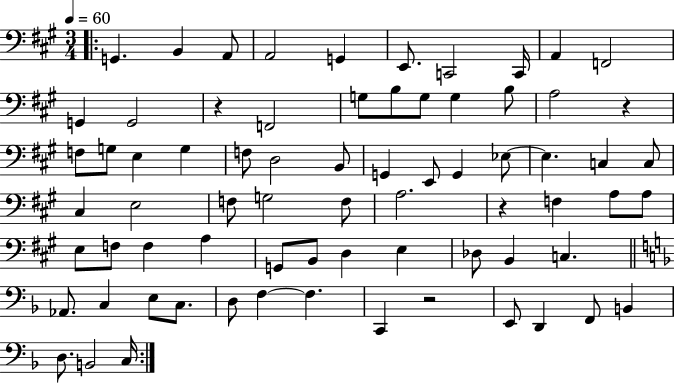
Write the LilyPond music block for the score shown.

{
  \clef bass
  \numericTimeSignature
  \time 3/4
  \key a \major
  \tempo 4 = 60
  \repeat volta 2 { \bar ".|:" g,4. b,4 a,8 | a,2 g,4 | e,8. c,2 c,16 | a,4 f,2 | \break g,4 g,2 | r4 f,2 | g8 b8 g8 g4 b8 | a2 r4 | \break f8 g8 e4 g4 | f8 d2 b,8 | g,4 e,8 g,4 ees8~ | ees4. c4 c8 | \break cis4 e2 | f8 g2 f8 | a2. | r4 f4 a8 a8 | \break e8 f8 f4 a4 | g,8 b,8 d4 e4 | des8 b,4 c4. | \bar "||" \break \key f \major aes,8. c4 e8 c8. | d8 f4~ f4. | c,4 r2 | e,8 d,4 f,8 b,4 | \break d8. b,2 c16 | }
}